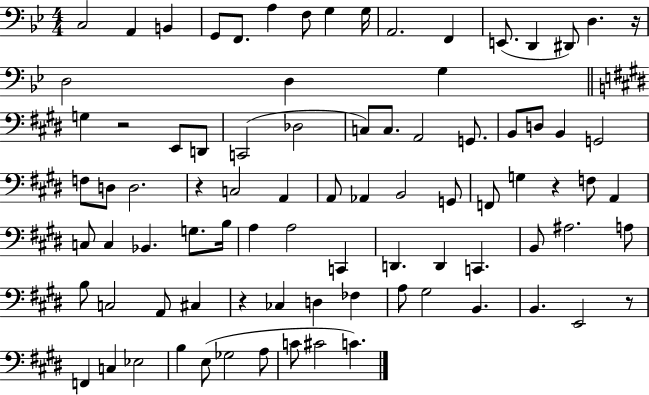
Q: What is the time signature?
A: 4/4